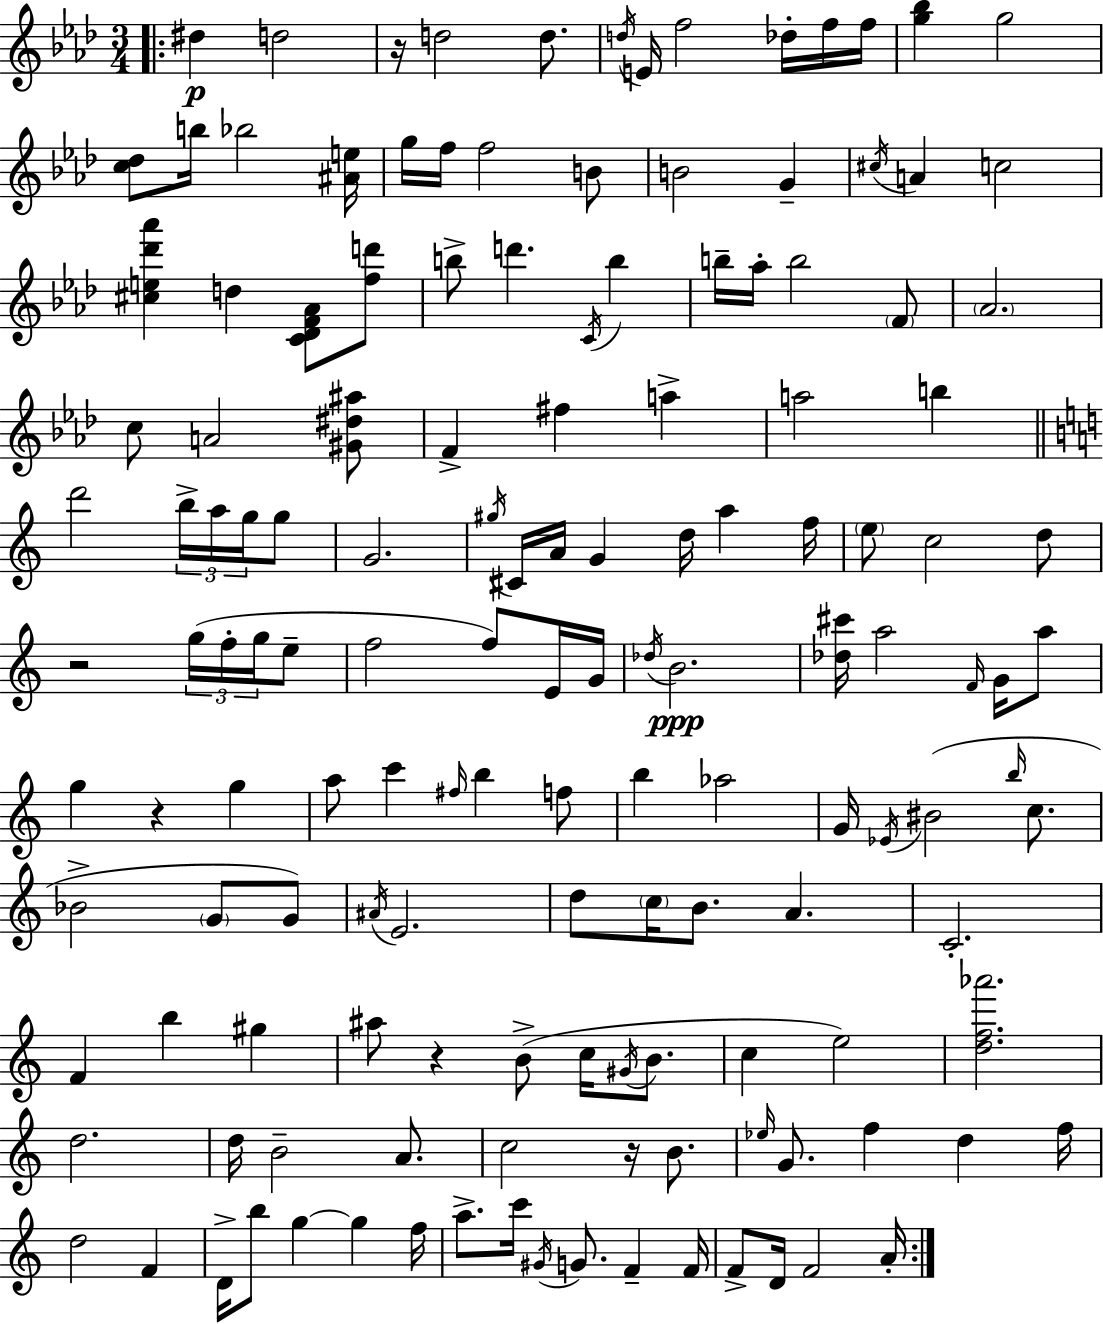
{
  \clef treble
  \numericTimeSignature
  \time 3/4
  \key aes \major
  \repeat volta 2 { \bar ".|:" dis''4\p d''2 | r16 d''2 d''8. | \acciaccatura { d''16 } e'16 f''2 des''16-. f''16 f''16 | <g'' bes''>4 g''2 | \break <c'' des''>8 b''16 bes''2 <ais' e''>16 | g''16 f''16 f''2 b'8 | b'2 g'4-- | \acciaccatura { cis''16 } a'4 c''2 | \break <cis'' e'' des''' aes'''>4 d''4 <c' des' f' aes'>8 <f'' d'''>8 | b''8-> d'''4. \acciaccatura { c'16 } b''4 | b''16-- aes''16-. b''2 \parenthesize f'8 | \parenthesize aes'2. | \break c''8 a'2 <gis' dis'' ais''>8 | f'4-> fis''4 a''4-> | a''2 b''4 | \bar "||" \break \key c \major d'''2 \tuplet 3/2 { b''16-> a''16 g''16 } g''8 | g'2. | \acciaccatura { gis''16 } cis'16 a'16 g'4 d''16 a''4 f''16 | \parenthesize e''8 c''2 d''8 | \break r2 \tuplet 3/2 { g''16( f''16-. g''16 } e''8-- | f''2 f''8) e'16 g'16 | \acciaccatura { des''16 }\ppp b'2. | <des'' cis'''>16 a''2 \grace { f'16 } g'16 a''8 | \break g''4 r4 g''4 | a''8 c'''4 \grace { fis''16 } b''4 f''8 | b''4 aes''2 | g'16 \acciaccatura { ees'16 } bis'2( \grace { b''16 } c''8. | \break bes'2-> \parenthesize g'8 g'8) | \acciaccatura { ais'16 } e'2. | d''8 \parenthesize c''16 b'8. a'4. | c'2.-. | \break f'4 b''4 gis''4 | ais''8 r4 b'8->( c''16 \acciaccatura { gis'16 } b'8. | c''4 e''2) | <d'' f'' aes'''>2. | \break d''2. | d''16 b'2-- a'8. | c''2 r16 b'8. | \grace { ees''16 } g'8. f''4 d''4 f''16 | \break d''2 f'4 | d'16-> b''8 g''4~ g''4 f''16 | a''8.-> c'''16 \acciaccatura { gis'16 } g'8. f'4-- f'16 | f'8-> d'16 f'2 a'16-. | \break }
}